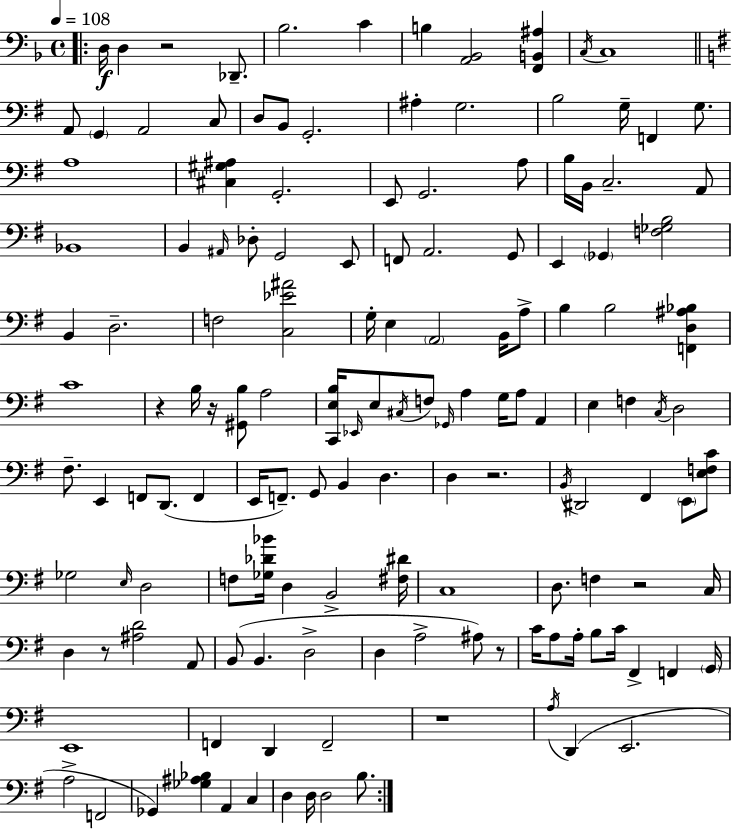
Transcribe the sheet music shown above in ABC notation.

X:1
T:
M:C
L:1/8
Q:1/4=108
K:Dm clef=bass
|: !f!D,/2 D,2 z4 !tenuto!_D,,3/2 | B,6 C2 | =B,2 [A,,_B,,]4 [F,,=B,,^A,]2 | {/C,/2} C,8 ||
K:G clef=bass
A,, G,,2 A,,4 C, | D, B,, .G,,6 | .^A,2 G,6 | B,4 !tenuto!G,/2 =F,,2 G,3/2 |
A,8 | [^C,^G,^A,]2 .=G,,6 | E,, G,,6 A, | B,/2 B,,/2 !tenuto!C,6 A,, |
_B,,8 | B,,2 {^A,,/2} ._D, G,,4 E,, | =F,, A,,6 G,, | E,,2 _G,,2 [=F,_G,B,]4 |
B,,2 !tenuto!D,6 | =F,4 [C,_E^A]4 | .G,/2 E,2 A,,4 B,,/2 !accent!A, | B,2 B,4 [=F,,D,^A,_B,]2 |
C8 | z2 B,/2 z/2 [^G,,B,] A,4 | [C,,E,B,]/2 {_E,,/2} =E, {/^C,/2} =F, {_G,,/2} A,2 =G,/2 A, A,,2 | E,2 =F,2 {/C,/2} D,4 |
!tenuto!F,3/2 E,,2 =F,, (D,,3/2 =F,,2 | E,,/2 !tenuto!=F,,3/2) G,, B,,2 D,3 | D,2 z6 | {/B,,/2} ^D,,4 F,,2 E,, [E,=F,C] |
_G,4 {E,/2} D,4 | =F, [_G,_D_B]/2 =D,2 !accent!=B,,4 [^F,^D]/2 | C,8 | D,3/2 =F,2 z4 C,/2 |
D,2 z [^A,D]4 =A,, | (B,, B,,3 !accent!D,4 | D,2 !accent!A,4 ^A,) z | C/2 A, .A,/2 B, C/2 !accent!F,,2 =F,,2 G,,/2 |
E,,8 | =F,,2 D,,2 !tenuto!=F,,4 | z8 | {/A,/2} (D,,2 E,,6 |
!accent!A,4 =F,,4 | _G,,2) [_G,^A,_B,]2 =A,,2 C,2 | D,2 D,/2 D,4 B,3/2 :|